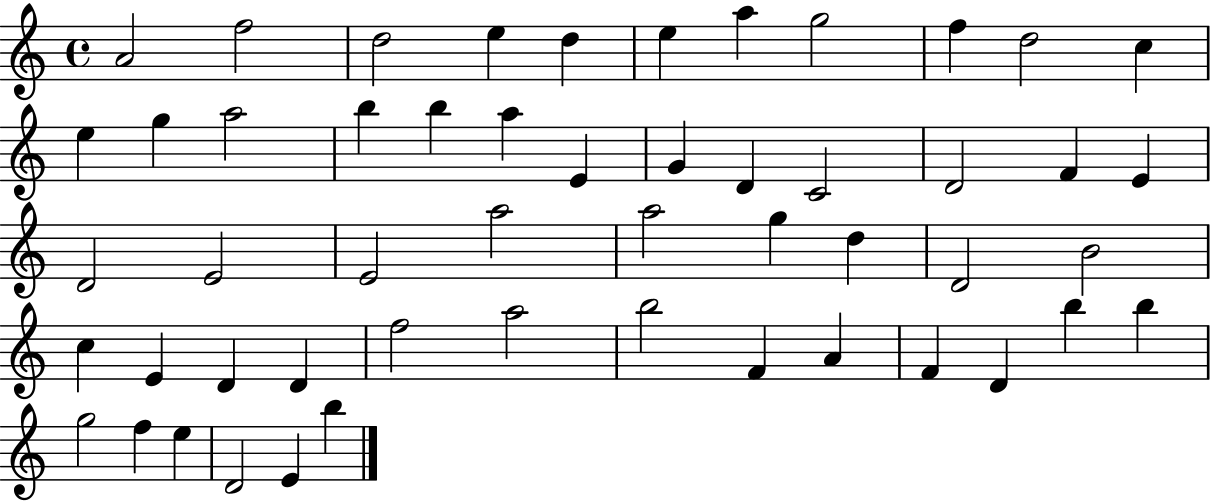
{
  \clef treble
  \time 4/4
  \defaultTimeSignature
  \key c \major
  a'2 f''2 | d''2 e''4 d''4 | e''4 a''4 g''2 | f''4 d''2 c''4 | \break e''4 g''4 a''2 | b''4 b''4 a''4 e'4 | g'4 d'4 c'2 | d'2 f'4 e'4 | \break d'2 e'2 | e'2 a''2 | a''2 g''4 d''4 | d'2 b'2 | \break c''4 e'4 d'4 d'4 | f''2 a''2 | b''2 f'4 a'4 | f'4 d'4 b''4 b''4 | \break g''2 f''4 e''4 | d'2 e'4 b''4 | \bar "|."
}